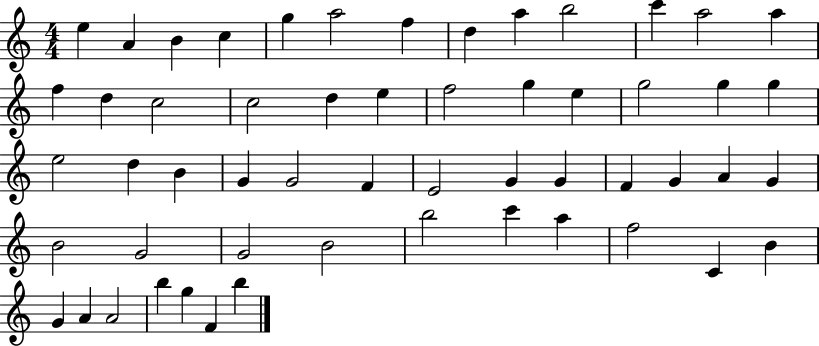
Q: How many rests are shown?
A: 0